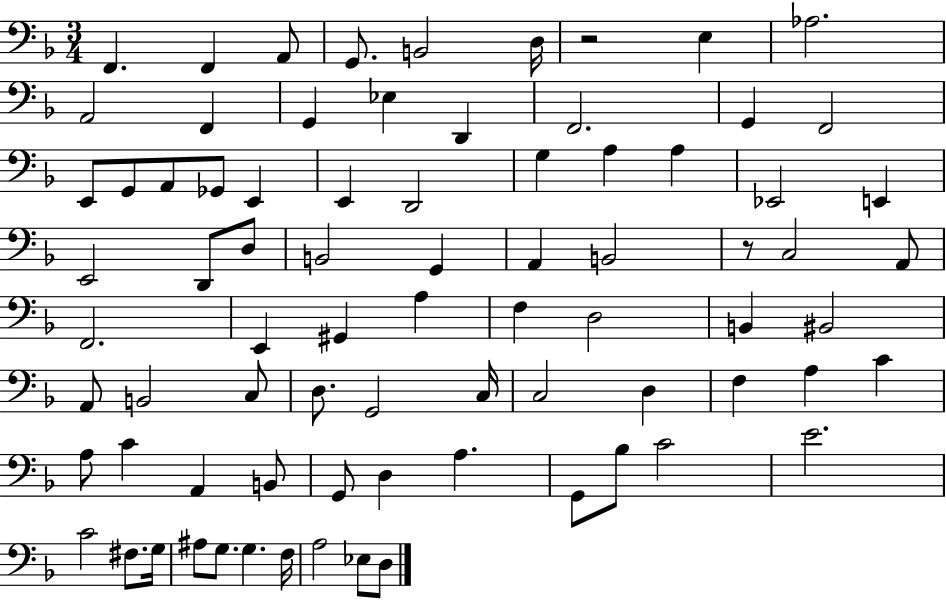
X:1
T:
M:3/4
L:1/8
K:F clef=bass
F,,3 F,,2 A,, | G,,3/2 =B,,4 D,/2 | z4 E,2 | _A,6 |
A,,4 F,,2 | G,,2 _E,2 D,,2 | F,,6 | G,,2 F,,4 |
E,, G,, A,, _G,, E,,2 | E,,2 D,,4 | G,2 A,2 A,2 | _E,,4 =E,,2 |
E,,4 D,, D, | =B,,4 G,,2 | A,,2 =B,,4 | z C,4 A,, |
F,,6 | E,,2 ^G,,2 A,2 | F,2 D,4 | =B,,2 ^B,,4 |
A,, =B,,4 C, | D,3/2 G,,4 C,/2 | C,4 D,2 | F,2 A,2 C2 |
A, C2 A,,2 =B,, | G,, D,2 A,3 | G,, B, C4 | E6 |
C4 ^F,3/2 G,/2 | ^A, G,3/2 G,3 F,/2 | A,4 _E, D, |]